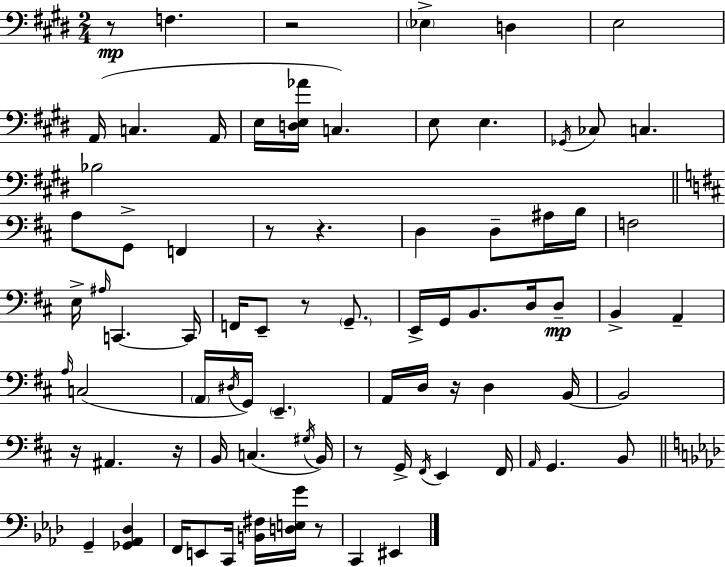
X:1
T:
M:2/4
L:1/8
K:E clef=bass
!mp!z =F,3 | z4 | !accent!_E,2 =D,2 | E,4 |
(A,,/2 =C,3 A,,/2 | E,/2 [=D,E,_A]/2 =C,3) | E, E,3 | {/_G,,/2} _C, =C,3 |
_B,4 ||
K:Bm clef=bass
A, !accent!G,, =F,,2 | z z3 | D,2 !tenuto!D, ^A,/2 B,/2 | =F,4 |
!accent!E,/2 {^A,/2} =C,,3- =C,,/2 | =F,,/2 !tenuto!E,, z !tenuto!G,,3/2 | !accent!E,,/2 G,,/2 B,,3/2 D,/2 !mp!!tenuto!D, | !accent!B,,2 !tenuto!A,,2 |
{A,/2} (=C,4 | A,,/2 {/^D,/2} G,,/2) !tenuto!E,,3 | A,,/2 D,/2 z/2 D,2 B,,/2- | B,,4 |
z/2 ^A,,3 z/2 | B,,/2 (=C,3 {/^G,/2} B,,/2) | z !accent!G,,/2 {/F,,/2} E,,2 F,,/2 | {A,,/2} G,,3 B,, ||
K:Fm clef=bass
!tenuto!G,,2 [_G,,A,,D,]2 | F,,/2 =E,, C,,/2 [=B,,^F,]/2 [=D,=E,G]/2 z | C,,2 ^E,,2 |]